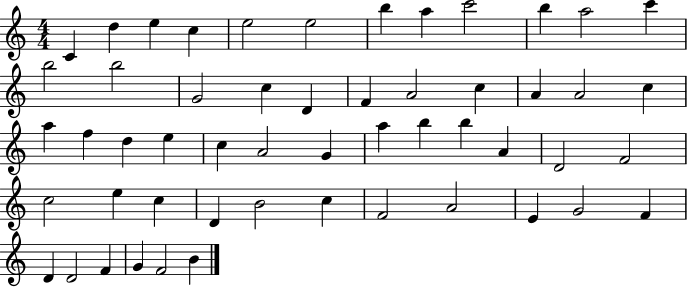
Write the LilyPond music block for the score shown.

{
  \clef treble
  \numericTimeSignature
  \time 4/4
  \key c \major
  c'4 d''4 e''4 c''4 | e''2 e''2 | b''4 a''4 c'''2 | b''4 a''2 c'''4 | \break b''2 b''2 | g'2 c''4 d'4 | f'4 a'2 c''4 | a'4 a'2 c''4 | \break a''4 f''4 d''4 e''4 | c''4 a'2 g'4 | a''4 b''4 b''4 a'4 | d'2 f'2 | \break c''2 e''4 c''4 | d'4 b'2 c''4 | f'2 a'2 | e'4 g'2 f'4 | \break d'4 d'2 f'4 | g'4 f'2 b'4 | \bar "|."
}